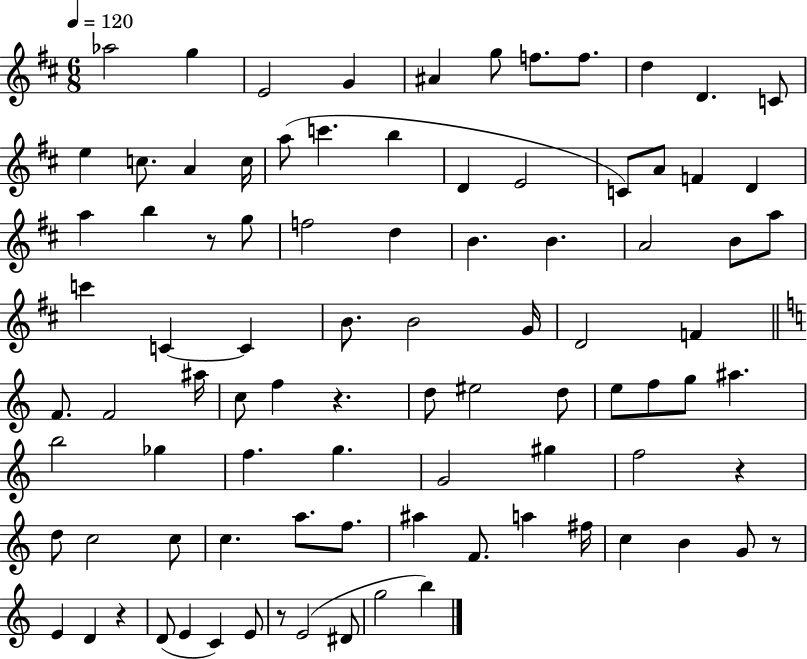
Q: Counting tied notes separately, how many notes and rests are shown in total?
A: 90